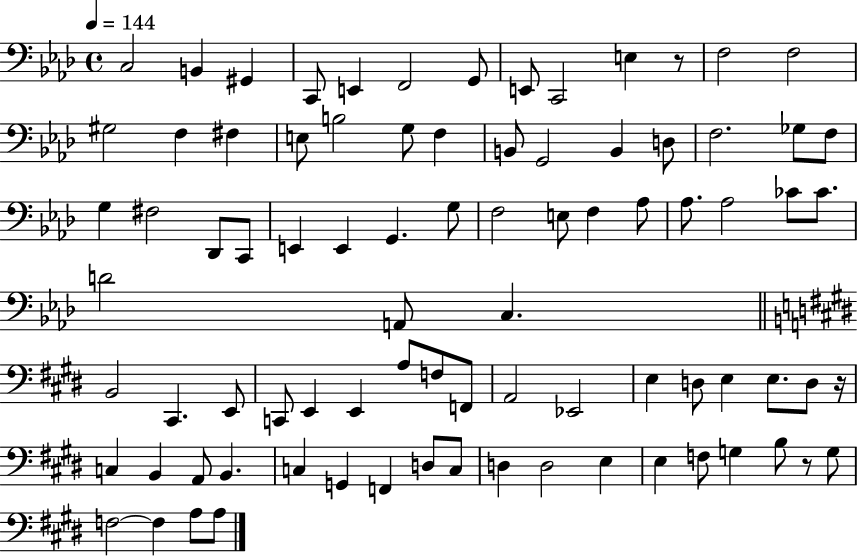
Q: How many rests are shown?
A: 3